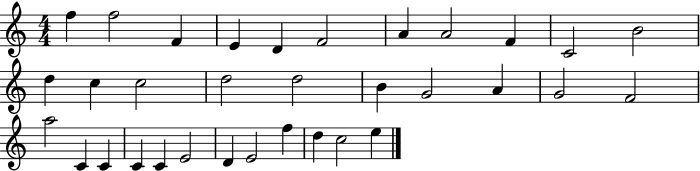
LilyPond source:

{
  \clef treble
  \numericTimeSignature
  \time 4/4
  \key c \major
  f''4 f''2 f'4 | e'4 d'4 f'2 | a'4 a'2 f'4 | c'2 b'2 | \break d''4 c''4 c''2 | d''2 d''2 | b'4 g'2 a'4 | g'2 f'2 | \break a''2 c'4 c'4 | c'4 c'4 e'2 | d'4 e'2 f''4 | d''4 c''2 e''4 | \break \bar "|."
}